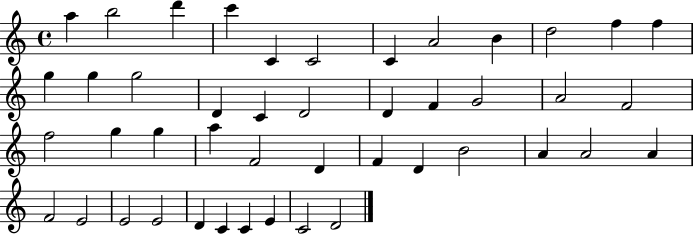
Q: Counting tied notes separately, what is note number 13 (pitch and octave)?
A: G5